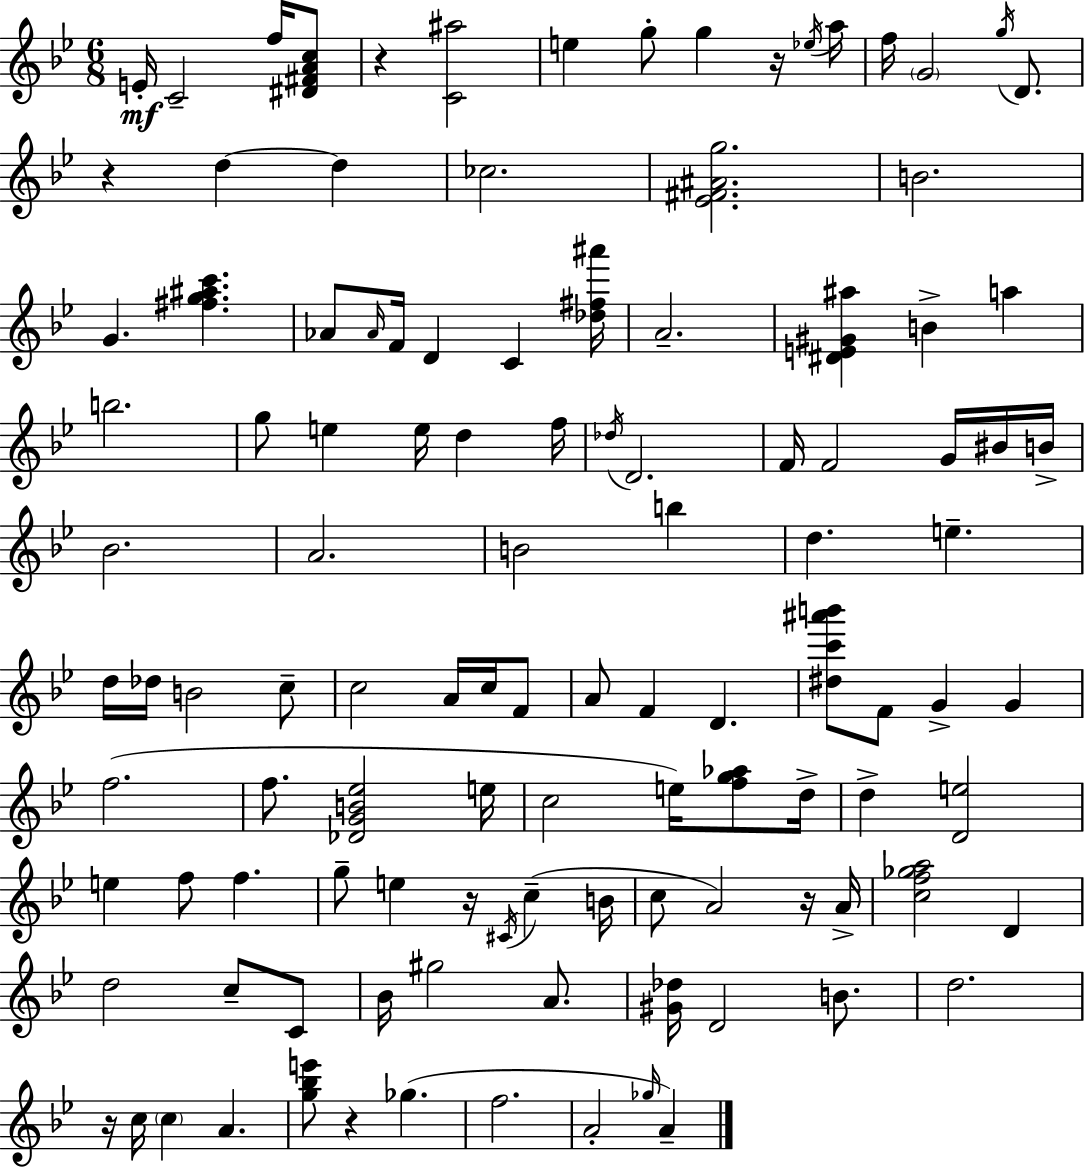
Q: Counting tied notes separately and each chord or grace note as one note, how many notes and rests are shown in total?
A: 114